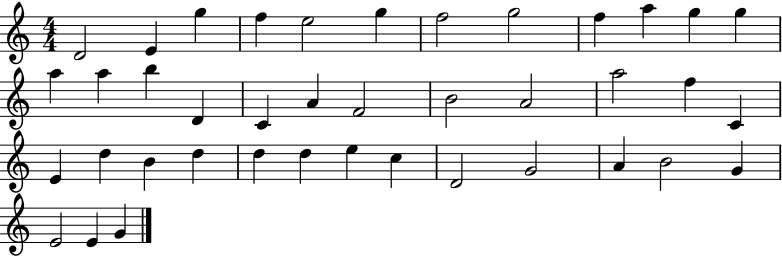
{
  \clef treble
  \numericTimeSignature
  \time 4/4
  \key c \major
  d'2 e'4 g''4 | f''4 e''2 g''4 | f''2 g''2 | f''4 a''4 g''4 g''4 | \break a''4 a''4 b''4 d'4 | c'4 a'4 f'2 | b'2 a'2 | a''2 f''4 c'4 | \break e'4 d''4 b'4 d''4 | d''4 d''4 e''4 c''4 | d'2 g'2 | a'4 b'2 g'4 | \break e'2 e'4 g'4 | \bar "|."
}